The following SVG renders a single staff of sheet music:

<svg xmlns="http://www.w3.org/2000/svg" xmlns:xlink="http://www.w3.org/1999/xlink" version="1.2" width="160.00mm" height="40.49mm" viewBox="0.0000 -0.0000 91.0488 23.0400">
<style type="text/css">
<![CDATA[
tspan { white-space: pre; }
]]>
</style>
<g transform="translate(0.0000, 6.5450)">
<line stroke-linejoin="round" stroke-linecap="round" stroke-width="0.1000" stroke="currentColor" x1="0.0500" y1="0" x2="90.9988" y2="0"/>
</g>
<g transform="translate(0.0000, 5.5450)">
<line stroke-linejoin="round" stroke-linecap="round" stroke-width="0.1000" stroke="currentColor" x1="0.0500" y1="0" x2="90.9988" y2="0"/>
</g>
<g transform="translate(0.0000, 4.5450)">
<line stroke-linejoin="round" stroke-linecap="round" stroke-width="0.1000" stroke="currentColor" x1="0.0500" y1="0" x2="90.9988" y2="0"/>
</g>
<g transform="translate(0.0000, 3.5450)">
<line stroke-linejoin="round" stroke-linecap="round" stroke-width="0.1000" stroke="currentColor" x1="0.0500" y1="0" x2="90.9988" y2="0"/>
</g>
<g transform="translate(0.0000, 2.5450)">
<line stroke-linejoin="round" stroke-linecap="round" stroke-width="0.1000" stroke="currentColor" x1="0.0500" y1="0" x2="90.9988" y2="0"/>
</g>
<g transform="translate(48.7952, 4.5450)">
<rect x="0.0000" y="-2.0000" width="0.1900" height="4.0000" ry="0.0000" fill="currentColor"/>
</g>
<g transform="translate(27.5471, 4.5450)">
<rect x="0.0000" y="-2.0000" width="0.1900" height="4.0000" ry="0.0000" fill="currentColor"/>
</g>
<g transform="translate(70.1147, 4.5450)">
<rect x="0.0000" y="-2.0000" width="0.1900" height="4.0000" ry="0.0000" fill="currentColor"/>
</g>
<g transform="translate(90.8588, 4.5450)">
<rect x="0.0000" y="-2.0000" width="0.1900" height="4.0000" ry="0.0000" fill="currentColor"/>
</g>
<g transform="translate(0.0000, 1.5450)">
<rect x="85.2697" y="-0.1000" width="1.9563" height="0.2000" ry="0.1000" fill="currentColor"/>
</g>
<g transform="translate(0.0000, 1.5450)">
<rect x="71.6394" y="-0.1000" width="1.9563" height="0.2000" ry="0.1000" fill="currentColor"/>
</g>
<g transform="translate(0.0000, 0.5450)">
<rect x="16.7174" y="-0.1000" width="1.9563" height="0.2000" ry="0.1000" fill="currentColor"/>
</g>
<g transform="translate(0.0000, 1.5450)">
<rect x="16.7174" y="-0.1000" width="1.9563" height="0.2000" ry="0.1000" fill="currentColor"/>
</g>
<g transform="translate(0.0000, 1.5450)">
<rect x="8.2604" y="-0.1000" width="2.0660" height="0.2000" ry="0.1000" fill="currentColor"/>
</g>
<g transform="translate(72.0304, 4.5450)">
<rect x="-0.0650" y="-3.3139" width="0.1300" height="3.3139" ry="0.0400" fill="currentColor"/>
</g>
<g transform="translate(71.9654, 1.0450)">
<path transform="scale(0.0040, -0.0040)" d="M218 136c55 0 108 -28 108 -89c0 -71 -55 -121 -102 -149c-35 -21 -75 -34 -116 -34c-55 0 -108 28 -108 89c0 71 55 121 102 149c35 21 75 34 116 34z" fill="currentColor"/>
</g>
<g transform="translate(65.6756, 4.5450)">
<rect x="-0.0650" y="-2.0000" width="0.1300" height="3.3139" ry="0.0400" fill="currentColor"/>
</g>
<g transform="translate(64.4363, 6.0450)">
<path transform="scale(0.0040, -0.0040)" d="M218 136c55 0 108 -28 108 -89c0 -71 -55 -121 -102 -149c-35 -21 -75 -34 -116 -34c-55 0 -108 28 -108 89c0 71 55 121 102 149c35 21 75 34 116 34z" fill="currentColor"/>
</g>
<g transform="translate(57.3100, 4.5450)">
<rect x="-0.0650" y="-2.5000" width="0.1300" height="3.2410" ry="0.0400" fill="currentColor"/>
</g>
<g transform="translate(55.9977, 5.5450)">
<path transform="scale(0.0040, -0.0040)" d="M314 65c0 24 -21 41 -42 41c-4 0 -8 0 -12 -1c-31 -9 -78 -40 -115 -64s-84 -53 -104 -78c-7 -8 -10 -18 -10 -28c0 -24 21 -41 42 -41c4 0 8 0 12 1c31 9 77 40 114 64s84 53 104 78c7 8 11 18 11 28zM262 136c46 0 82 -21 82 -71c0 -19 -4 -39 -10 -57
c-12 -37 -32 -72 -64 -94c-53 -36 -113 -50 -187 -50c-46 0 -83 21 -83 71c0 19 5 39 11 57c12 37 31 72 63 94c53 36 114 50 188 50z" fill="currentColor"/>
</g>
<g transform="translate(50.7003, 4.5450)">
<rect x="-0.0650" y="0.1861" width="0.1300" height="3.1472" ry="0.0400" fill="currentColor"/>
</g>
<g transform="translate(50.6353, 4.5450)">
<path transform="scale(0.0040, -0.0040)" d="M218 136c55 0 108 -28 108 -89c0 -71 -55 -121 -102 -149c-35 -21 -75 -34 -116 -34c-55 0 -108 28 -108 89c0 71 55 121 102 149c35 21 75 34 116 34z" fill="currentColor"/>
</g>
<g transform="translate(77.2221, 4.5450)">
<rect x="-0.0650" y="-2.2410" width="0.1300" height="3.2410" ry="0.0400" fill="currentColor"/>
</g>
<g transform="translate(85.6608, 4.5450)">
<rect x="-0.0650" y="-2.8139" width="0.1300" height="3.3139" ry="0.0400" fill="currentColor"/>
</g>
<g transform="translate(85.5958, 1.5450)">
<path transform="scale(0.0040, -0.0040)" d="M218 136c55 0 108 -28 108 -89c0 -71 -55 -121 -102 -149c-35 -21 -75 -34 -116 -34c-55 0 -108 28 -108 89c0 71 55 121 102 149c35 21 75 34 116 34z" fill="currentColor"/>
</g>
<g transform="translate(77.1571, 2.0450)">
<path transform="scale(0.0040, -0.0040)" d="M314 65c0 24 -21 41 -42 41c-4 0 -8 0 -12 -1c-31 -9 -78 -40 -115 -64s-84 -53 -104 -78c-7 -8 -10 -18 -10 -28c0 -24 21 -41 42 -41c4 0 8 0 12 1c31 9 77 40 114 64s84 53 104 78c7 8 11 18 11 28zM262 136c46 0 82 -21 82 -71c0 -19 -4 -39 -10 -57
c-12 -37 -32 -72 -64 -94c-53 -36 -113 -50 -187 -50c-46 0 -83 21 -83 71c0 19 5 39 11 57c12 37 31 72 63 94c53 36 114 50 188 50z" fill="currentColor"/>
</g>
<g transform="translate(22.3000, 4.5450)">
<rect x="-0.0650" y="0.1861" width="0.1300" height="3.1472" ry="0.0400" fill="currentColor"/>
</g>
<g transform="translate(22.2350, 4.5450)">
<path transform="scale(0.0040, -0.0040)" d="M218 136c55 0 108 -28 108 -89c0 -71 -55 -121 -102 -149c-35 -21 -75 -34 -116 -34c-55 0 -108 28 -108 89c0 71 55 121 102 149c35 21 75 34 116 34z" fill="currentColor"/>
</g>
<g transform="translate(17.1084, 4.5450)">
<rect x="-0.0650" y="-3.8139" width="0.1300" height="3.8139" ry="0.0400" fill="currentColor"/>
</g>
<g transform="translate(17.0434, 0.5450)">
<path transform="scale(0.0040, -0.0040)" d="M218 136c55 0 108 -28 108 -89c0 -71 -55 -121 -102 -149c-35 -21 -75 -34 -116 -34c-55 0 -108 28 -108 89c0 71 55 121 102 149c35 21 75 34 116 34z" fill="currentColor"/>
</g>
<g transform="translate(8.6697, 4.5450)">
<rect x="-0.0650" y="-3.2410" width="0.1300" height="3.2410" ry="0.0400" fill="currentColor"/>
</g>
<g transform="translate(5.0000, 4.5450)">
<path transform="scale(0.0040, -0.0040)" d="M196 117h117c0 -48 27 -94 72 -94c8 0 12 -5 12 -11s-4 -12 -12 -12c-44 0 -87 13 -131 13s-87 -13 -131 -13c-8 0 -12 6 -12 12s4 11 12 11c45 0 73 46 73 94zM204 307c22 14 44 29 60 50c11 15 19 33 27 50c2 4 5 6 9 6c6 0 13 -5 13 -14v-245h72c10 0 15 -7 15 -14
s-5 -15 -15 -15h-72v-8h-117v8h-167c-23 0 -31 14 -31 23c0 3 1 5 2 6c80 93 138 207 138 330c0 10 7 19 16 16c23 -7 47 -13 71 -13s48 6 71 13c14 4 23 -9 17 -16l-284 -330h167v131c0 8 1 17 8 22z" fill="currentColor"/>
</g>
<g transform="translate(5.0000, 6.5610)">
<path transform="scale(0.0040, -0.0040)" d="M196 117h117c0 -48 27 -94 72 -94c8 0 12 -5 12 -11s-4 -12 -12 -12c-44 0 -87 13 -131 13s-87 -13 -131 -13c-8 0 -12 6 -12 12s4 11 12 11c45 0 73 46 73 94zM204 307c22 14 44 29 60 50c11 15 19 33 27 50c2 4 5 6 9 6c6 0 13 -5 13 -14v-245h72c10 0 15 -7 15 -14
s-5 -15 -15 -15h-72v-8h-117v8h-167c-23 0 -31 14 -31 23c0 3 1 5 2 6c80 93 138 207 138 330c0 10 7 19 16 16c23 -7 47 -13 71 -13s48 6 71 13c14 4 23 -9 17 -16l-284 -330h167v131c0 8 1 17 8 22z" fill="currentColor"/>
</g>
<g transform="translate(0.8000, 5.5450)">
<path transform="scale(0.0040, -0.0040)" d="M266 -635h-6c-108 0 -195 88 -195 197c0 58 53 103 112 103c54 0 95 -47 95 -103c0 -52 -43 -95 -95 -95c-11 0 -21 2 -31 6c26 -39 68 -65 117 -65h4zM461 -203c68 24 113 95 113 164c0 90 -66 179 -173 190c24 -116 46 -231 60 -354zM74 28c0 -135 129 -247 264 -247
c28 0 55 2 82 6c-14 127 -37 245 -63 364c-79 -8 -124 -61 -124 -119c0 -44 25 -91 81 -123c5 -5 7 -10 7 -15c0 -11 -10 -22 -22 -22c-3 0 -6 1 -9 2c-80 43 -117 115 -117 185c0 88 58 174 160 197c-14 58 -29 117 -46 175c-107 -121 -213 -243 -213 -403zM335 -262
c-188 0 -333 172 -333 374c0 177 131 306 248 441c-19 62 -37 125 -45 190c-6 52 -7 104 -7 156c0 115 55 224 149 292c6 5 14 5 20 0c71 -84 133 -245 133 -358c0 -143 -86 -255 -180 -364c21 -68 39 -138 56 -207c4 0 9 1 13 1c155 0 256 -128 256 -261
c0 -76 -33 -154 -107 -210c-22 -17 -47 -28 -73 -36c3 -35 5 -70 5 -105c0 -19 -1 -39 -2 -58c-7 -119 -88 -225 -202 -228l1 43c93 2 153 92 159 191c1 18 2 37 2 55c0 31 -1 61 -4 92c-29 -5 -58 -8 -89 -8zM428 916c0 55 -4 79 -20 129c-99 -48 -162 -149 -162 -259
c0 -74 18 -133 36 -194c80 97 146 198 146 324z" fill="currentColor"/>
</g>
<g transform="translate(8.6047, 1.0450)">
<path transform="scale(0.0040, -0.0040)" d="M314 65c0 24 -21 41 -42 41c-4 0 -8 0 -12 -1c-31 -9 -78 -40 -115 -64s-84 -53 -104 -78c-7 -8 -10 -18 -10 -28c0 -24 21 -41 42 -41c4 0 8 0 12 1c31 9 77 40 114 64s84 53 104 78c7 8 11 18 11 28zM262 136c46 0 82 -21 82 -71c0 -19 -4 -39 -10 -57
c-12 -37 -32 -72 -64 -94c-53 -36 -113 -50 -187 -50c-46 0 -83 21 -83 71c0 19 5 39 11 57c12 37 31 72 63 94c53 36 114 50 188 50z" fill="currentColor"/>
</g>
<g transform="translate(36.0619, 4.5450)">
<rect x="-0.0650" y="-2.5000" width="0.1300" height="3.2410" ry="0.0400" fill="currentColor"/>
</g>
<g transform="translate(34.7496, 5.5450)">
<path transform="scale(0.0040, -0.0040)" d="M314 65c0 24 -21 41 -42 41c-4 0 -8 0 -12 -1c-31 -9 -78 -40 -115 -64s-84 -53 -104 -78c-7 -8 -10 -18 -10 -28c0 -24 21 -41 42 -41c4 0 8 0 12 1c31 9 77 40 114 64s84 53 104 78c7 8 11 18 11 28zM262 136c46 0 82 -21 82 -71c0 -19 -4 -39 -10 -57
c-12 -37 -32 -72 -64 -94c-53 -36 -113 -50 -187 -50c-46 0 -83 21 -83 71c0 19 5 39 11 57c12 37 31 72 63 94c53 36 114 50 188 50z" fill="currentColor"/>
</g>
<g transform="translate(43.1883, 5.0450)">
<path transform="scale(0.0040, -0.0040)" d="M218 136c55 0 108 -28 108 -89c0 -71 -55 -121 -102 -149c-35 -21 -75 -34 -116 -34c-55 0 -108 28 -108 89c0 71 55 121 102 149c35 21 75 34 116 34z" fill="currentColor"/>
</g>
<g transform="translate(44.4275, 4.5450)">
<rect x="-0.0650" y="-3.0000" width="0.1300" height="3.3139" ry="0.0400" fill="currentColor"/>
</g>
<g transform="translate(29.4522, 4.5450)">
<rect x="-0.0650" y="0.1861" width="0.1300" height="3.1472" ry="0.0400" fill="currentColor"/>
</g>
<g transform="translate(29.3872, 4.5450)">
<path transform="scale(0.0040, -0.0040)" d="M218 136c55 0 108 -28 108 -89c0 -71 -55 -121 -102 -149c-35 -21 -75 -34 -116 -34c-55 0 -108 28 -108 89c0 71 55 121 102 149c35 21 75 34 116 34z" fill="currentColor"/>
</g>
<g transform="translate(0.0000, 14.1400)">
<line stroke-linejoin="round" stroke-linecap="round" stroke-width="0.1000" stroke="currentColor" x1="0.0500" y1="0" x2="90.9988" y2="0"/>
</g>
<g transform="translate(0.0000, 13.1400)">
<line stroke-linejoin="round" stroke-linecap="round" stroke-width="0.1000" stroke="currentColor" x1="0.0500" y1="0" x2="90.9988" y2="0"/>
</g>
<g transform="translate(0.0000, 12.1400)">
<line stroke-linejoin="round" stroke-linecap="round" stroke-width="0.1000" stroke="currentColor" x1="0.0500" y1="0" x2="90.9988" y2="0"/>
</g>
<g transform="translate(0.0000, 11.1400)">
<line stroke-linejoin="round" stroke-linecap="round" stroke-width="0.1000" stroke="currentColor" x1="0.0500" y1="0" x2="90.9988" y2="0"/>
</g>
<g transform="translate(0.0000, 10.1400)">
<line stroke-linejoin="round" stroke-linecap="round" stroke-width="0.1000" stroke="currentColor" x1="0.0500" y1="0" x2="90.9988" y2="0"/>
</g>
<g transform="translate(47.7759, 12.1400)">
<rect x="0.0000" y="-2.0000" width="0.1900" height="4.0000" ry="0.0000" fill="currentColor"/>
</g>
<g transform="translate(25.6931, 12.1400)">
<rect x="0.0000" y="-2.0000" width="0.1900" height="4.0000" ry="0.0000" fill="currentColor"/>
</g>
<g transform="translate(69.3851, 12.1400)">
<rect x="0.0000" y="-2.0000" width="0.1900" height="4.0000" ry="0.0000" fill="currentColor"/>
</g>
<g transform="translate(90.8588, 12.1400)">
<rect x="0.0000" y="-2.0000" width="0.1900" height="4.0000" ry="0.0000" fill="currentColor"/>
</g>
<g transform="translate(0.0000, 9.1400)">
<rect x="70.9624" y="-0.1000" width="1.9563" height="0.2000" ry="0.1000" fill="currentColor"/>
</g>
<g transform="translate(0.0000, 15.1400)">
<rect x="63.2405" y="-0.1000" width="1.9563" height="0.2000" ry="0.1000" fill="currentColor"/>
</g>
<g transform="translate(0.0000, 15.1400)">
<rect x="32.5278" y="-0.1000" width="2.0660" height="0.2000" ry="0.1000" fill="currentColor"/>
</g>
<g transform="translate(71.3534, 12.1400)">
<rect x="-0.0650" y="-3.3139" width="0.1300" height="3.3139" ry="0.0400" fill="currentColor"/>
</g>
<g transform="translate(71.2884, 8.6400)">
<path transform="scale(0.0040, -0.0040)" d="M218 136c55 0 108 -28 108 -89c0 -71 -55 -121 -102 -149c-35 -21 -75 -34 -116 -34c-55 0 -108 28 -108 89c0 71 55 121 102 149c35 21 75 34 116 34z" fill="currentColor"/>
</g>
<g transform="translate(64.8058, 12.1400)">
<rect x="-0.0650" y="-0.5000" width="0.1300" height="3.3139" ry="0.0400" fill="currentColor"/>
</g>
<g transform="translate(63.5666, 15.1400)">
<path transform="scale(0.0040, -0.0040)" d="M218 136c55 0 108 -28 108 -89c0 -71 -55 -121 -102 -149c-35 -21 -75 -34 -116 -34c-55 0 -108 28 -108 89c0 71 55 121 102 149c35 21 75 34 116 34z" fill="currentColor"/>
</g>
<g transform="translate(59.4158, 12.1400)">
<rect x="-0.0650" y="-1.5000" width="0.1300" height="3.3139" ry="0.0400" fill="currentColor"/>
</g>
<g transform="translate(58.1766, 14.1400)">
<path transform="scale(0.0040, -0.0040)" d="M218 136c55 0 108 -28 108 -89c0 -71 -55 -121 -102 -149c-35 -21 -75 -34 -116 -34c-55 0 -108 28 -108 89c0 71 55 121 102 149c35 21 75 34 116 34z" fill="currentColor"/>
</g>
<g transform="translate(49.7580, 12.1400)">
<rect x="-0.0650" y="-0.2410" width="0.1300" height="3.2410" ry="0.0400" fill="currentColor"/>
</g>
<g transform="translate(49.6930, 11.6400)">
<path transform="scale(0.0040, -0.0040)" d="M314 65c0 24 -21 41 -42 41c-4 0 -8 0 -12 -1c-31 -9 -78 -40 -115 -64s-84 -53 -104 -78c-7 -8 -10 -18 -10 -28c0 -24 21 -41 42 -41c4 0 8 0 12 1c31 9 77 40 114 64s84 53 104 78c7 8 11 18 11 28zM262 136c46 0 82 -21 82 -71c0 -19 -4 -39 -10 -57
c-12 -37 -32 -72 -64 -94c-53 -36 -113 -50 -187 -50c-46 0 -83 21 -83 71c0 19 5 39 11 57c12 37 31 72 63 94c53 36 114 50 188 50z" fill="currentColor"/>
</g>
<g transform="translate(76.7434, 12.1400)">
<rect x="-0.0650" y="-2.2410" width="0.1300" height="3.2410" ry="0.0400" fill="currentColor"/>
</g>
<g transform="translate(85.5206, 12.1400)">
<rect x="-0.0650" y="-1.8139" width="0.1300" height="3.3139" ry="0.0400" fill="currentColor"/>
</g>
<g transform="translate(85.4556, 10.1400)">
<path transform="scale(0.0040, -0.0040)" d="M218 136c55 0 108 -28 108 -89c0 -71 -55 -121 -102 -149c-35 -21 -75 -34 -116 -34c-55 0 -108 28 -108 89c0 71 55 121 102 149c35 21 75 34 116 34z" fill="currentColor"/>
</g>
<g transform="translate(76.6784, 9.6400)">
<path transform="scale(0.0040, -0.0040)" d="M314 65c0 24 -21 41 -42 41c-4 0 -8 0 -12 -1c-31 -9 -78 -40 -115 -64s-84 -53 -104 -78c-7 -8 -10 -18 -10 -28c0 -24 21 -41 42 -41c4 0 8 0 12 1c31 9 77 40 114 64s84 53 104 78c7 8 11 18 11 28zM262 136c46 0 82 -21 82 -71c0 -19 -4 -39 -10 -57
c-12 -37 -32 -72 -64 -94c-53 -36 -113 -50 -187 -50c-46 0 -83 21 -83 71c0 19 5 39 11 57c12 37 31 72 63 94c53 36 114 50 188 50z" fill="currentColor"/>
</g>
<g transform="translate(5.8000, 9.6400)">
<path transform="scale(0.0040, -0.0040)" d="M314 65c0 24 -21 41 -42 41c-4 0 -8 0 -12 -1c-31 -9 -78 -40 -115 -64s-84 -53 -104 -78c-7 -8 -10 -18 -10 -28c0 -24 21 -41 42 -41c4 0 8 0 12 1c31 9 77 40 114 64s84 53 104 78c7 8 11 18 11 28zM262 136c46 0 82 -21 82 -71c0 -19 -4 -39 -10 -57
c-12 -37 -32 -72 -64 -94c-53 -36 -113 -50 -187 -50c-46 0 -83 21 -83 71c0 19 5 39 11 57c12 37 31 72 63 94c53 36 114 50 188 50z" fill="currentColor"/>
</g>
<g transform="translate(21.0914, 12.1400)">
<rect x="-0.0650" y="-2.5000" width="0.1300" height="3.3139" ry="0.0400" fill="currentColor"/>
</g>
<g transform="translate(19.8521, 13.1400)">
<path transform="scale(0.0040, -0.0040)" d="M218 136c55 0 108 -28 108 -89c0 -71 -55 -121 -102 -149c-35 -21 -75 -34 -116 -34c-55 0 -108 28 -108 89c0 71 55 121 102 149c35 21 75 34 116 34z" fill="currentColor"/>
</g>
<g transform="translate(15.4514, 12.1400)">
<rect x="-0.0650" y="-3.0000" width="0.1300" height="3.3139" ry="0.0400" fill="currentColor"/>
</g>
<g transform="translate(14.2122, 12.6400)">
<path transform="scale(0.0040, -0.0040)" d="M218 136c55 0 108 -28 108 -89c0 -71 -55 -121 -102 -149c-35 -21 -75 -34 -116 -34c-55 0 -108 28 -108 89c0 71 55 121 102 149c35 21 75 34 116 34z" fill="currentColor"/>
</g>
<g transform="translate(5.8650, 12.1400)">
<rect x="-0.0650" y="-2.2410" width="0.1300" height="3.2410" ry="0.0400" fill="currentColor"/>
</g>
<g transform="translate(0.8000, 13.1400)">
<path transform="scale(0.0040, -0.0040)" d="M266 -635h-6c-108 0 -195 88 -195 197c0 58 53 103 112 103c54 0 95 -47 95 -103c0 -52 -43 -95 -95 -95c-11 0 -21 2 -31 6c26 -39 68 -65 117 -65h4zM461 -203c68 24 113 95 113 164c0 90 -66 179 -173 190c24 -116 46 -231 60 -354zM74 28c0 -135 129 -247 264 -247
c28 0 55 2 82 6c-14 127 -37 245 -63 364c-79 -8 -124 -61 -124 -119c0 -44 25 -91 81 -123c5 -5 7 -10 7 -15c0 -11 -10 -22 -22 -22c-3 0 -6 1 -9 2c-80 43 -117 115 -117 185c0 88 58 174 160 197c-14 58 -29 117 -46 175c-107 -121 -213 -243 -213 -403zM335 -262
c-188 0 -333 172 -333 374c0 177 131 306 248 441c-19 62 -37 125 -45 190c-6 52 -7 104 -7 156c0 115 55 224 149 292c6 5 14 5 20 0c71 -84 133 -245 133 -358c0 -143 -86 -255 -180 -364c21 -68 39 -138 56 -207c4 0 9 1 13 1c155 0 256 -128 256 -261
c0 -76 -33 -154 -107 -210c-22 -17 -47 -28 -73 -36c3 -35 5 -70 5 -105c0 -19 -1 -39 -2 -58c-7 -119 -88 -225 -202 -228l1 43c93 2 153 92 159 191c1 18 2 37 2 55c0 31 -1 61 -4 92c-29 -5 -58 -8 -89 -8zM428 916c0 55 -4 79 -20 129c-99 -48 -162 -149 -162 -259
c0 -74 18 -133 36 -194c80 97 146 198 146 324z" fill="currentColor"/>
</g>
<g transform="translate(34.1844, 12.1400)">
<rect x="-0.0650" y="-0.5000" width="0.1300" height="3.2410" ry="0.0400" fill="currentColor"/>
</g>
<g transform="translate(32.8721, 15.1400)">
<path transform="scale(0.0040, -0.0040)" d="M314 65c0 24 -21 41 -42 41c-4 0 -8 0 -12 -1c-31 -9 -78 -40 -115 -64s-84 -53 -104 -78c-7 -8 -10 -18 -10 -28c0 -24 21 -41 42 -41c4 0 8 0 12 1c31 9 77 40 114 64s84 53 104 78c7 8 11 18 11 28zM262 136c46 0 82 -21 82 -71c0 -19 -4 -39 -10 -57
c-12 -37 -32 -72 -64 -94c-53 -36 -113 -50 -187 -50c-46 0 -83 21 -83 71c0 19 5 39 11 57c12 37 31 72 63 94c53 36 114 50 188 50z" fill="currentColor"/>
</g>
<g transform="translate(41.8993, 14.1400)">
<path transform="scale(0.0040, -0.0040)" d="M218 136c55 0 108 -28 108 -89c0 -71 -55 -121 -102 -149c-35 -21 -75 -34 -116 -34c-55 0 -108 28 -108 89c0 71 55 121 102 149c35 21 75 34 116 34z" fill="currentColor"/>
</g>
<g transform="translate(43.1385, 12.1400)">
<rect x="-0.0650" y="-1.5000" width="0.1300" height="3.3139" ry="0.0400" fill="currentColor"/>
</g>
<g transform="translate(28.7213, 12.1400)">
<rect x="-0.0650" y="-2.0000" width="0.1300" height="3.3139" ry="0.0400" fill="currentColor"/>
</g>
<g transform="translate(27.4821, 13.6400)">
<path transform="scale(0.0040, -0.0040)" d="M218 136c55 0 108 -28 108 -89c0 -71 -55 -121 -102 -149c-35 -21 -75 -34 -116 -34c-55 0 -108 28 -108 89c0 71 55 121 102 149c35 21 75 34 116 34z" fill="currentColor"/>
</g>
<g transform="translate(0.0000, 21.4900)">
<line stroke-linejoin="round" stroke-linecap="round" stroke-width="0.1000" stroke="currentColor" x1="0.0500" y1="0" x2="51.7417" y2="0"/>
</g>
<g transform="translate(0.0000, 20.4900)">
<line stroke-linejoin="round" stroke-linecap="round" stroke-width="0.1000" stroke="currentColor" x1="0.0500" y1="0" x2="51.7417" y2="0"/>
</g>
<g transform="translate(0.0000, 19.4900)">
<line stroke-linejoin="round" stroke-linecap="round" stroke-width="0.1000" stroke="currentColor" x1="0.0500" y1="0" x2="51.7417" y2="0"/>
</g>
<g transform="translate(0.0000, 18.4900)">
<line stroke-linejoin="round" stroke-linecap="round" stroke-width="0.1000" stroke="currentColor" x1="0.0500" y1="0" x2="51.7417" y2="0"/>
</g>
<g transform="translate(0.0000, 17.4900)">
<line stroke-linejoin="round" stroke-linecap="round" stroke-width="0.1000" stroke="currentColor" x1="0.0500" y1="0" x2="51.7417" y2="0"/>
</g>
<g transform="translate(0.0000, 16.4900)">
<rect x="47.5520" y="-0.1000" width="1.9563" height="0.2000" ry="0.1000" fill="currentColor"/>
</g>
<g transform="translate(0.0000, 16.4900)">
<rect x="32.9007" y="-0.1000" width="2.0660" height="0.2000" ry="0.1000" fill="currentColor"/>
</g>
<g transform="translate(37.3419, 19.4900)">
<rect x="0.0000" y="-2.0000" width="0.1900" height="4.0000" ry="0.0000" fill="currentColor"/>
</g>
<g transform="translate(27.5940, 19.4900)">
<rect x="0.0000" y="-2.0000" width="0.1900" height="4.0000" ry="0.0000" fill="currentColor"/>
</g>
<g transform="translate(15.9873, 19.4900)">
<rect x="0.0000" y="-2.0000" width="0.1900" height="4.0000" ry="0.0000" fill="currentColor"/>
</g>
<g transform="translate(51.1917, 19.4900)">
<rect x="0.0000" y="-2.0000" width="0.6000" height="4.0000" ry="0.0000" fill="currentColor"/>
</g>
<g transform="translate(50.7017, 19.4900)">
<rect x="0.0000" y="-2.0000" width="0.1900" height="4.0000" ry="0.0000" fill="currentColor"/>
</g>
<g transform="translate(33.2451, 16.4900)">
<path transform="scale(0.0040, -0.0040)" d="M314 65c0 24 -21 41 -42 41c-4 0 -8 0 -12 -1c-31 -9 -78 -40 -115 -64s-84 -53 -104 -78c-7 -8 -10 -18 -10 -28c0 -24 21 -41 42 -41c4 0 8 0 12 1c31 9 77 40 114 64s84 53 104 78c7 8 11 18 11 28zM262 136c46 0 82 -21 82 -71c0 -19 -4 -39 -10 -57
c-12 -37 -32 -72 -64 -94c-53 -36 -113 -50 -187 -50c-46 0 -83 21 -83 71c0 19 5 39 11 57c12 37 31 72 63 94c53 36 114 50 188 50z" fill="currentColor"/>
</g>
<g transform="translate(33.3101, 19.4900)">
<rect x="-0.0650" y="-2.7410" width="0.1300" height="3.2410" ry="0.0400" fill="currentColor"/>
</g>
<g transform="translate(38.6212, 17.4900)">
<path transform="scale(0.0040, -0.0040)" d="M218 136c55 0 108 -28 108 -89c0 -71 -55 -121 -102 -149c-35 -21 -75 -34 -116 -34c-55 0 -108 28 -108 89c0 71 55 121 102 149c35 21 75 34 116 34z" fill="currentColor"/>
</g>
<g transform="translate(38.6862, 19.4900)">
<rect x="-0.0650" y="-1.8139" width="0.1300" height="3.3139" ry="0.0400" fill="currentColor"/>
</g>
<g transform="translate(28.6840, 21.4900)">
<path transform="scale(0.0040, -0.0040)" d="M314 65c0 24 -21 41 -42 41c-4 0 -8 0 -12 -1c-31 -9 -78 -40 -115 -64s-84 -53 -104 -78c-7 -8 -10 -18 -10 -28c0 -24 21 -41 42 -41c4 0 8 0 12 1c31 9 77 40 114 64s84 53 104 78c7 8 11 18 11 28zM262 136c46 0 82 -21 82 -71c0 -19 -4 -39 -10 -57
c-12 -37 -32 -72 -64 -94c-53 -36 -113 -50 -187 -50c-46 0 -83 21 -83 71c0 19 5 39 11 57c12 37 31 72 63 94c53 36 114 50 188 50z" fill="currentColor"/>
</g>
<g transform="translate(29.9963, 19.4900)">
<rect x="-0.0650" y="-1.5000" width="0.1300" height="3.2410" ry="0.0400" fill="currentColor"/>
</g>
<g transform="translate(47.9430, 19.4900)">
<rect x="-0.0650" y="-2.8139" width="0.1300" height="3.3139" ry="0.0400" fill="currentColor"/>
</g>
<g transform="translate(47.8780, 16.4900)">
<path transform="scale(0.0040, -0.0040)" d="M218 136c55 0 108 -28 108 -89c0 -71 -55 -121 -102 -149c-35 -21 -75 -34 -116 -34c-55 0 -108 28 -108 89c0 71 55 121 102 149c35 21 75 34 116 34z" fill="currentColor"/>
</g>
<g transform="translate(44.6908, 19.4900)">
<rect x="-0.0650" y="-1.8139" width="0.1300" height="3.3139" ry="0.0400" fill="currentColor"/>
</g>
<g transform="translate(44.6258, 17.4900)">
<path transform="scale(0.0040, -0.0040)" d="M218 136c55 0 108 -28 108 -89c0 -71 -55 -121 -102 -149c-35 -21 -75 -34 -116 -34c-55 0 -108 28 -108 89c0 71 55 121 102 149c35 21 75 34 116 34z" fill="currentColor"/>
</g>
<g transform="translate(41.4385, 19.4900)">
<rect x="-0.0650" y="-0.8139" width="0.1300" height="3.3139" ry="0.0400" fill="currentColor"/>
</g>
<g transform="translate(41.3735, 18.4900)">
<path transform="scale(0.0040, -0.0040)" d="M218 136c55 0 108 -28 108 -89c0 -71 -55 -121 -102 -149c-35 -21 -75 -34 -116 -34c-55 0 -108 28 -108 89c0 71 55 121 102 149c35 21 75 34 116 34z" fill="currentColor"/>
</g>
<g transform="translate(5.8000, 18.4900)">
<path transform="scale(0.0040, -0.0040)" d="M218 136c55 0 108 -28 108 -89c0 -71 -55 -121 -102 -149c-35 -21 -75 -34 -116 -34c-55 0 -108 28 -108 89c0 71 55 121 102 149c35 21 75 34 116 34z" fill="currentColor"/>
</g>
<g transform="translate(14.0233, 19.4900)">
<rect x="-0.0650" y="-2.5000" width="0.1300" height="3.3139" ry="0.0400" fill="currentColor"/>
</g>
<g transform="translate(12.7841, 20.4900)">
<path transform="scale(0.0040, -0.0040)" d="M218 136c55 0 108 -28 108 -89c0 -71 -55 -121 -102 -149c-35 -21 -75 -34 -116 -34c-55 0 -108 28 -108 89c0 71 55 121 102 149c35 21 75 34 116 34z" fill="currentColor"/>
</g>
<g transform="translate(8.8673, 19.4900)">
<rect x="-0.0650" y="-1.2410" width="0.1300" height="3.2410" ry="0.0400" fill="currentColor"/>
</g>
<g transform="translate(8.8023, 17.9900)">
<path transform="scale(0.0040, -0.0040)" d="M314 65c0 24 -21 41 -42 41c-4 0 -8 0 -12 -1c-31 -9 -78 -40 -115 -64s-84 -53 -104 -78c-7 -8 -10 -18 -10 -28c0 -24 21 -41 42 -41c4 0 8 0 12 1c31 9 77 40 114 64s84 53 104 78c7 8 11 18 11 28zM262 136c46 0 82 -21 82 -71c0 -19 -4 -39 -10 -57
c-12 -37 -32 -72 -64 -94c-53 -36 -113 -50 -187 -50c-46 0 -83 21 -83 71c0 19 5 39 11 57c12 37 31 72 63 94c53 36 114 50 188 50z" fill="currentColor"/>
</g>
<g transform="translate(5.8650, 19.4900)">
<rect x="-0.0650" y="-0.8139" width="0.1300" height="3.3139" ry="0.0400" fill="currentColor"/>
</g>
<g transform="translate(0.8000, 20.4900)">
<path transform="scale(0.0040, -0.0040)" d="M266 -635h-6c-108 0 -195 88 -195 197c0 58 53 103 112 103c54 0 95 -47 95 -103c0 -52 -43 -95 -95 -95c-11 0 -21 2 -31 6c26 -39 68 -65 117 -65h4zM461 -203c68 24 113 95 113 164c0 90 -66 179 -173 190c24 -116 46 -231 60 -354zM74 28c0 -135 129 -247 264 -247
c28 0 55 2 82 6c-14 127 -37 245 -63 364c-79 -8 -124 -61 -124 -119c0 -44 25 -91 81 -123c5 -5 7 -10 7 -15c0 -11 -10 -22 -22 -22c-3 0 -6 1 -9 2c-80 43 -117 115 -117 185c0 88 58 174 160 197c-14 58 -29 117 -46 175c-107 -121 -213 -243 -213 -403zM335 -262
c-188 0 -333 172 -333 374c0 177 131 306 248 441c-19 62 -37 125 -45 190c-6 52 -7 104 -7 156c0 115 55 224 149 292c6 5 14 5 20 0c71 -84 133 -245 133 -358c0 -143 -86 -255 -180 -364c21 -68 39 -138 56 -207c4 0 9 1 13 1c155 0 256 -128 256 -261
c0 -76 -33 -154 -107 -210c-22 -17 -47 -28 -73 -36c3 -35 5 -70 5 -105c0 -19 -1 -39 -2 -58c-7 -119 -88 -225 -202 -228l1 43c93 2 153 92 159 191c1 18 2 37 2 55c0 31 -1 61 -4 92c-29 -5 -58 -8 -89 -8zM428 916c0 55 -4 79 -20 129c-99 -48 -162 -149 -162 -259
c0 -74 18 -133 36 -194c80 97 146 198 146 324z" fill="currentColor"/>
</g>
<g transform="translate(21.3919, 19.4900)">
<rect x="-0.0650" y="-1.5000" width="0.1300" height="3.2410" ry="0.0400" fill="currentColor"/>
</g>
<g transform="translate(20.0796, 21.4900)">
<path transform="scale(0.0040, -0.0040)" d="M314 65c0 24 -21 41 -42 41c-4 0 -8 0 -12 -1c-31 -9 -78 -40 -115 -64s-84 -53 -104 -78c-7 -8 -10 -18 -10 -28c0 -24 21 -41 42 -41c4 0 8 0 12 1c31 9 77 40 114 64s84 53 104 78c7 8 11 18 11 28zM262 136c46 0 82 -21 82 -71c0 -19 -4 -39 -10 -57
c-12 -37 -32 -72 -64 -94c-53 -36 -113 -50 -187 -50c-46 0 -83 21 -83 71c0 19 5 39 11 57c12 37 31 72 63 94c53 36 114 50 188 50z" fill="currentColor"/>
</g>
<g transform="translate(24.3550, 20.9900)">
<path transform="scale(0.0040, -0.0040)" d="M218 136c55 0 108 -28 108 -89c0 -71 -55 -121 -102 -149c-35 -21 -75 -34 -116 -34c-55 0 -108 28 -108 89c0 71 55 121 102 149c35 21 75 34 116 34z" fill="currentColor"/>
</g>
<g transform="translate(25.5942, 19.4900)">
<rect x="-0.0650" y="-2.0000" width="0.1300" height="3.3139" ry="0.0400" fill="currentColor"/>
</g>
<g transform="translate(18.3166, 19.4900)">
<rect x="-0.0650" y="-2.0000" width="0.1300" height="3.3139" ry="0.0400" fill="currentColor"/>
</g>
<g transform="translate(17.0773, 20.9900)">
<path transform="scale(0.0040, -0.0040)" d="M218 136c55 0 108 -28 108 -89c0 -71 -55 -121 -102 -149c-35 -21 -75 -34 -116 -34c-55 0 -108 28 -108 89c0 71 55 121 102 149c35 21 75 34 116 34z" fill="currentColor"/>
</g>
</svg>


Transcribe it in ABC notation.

X:1
T:
M:4/4
L:1/8
K:C
b4 c'2 B2 | B2 G4 A2 | B2 G4 F2 | b2 g4 a2 |
g4 A2 G2 | F2 C4 E2 | c4 E2 C2 | b2 g4 f2 |
d2 e4 G2 | F2 E4 F2 | E4 a4 | f2 d2 f2 a2 |]